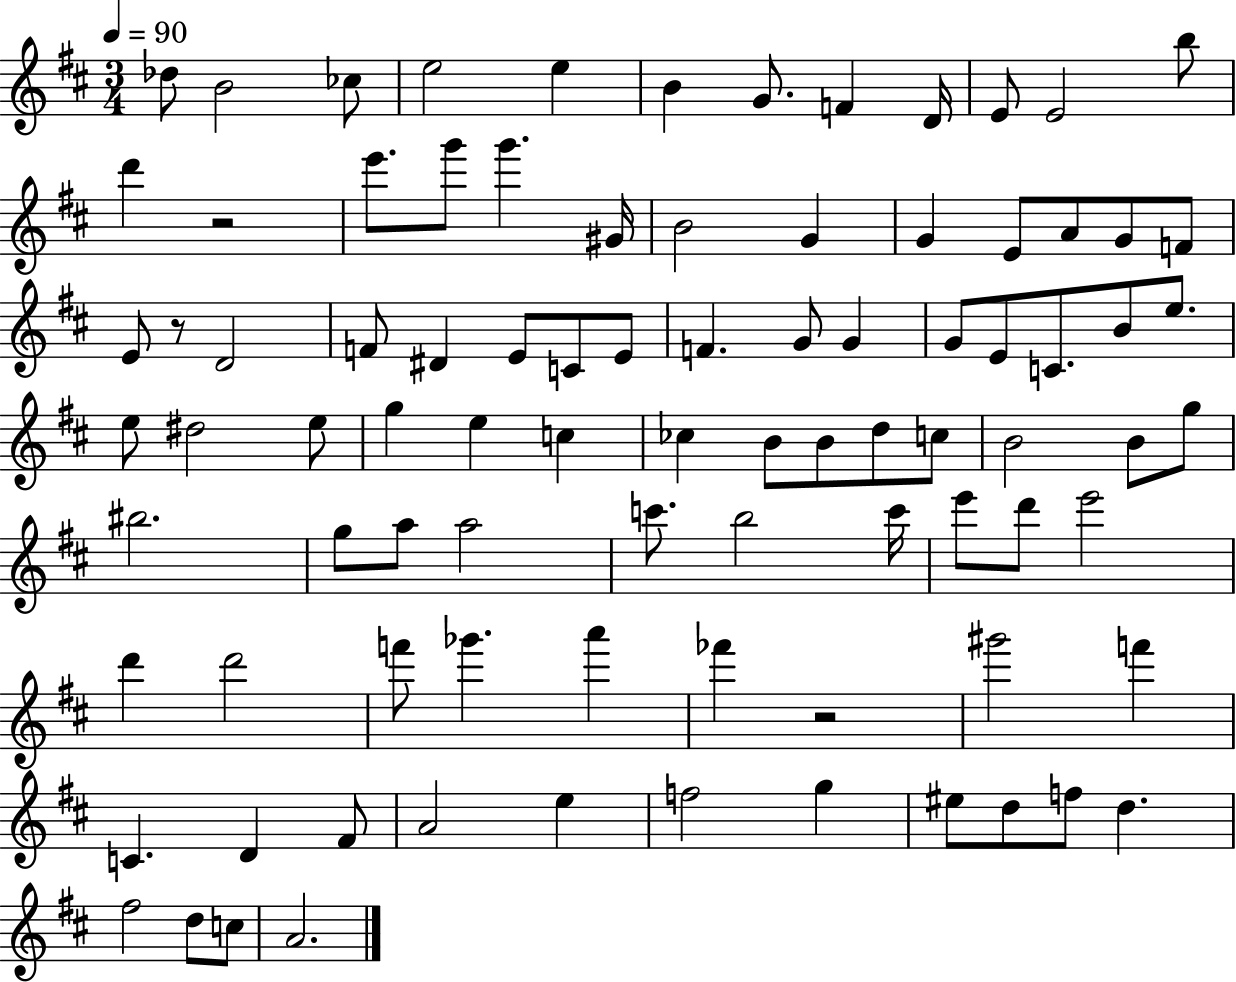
{
  \clef treble
  \numericTimeSignature
  \time 3/4
  \key d \major
  \tempo 4 = 90
  des''8 b'2 ces''8 | e''2 e''4 | b'4 g'8. f'4 d'16 | e'8 e'2 b''8 | \break d'''4 r2 | e'''8. g'''8 g'''4. gis'16 | b'2 g'4 | g'4 e'8 a'8 g'8 f'8 | \break e'8 r8 d'2 | f'8 dis'4 e'8 c'8 e'8 | f'4. g'8 g'4 | g'8 e'8 c'8. b'8 e''8. | \break e''8 dis''2 e''8 | g''4 e''4 c''4 | ces''4 b'8 b'8 d''8 c''8 | b'2 b'8 g''8 | \break bis''2. | g''8 a''8 a''2 | c'''8. b''2 c'''16 | e'''8 d'''8 e'''2 | \break d'''4 d'''2 | f'''8 ges'''4. a'''4 | fes'''4 r2 | gis'''2 f'''4 | \break c'4. d'4 fis'8 | a'2 e''4 | f''2 g''4 | eis''8 d''8 f''8 d''4. | \break fis''2 d''8 c''8 | a'2. | \bar "|."
}